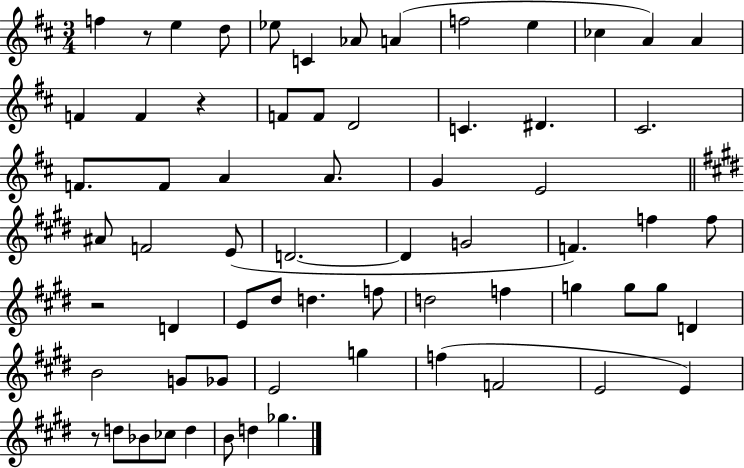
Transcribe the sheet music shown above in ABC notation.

X:1
T:
M:3/4
L:1/8
K:D
=f2 z e2 d | _e =C2 _A (=A2 | =f4 e2 | _c2 A2) A2 |
=F2 =F2 z2 | =F =F D4 | =C3 ^D3 | C6 |
=F3/2 =F A2 A3/2 | G2 E4 ||
K:E
^A =F4 (E | =D6- | =D2 =G4 | =F3) =f2 =f |
z4 =D2 | E d =d3 =f | =d4 =f2 | =g2 =g =g =D2 |
B4 =G _G | E4 =g2 | (=f2 =F4 | E4 E2) |
z =d _B _c =d2 | B =d2 _g3 |]